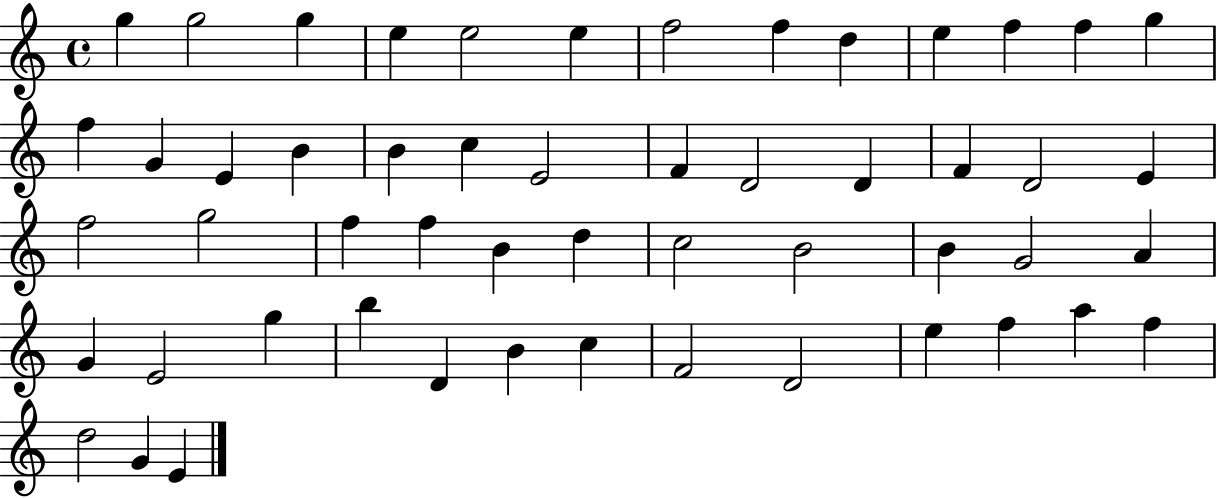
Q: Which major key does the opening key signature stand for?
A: C major